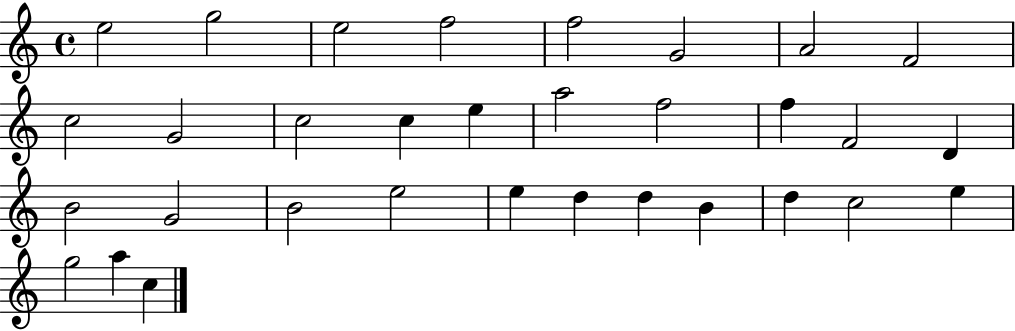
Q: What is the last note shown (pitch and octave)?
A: C5